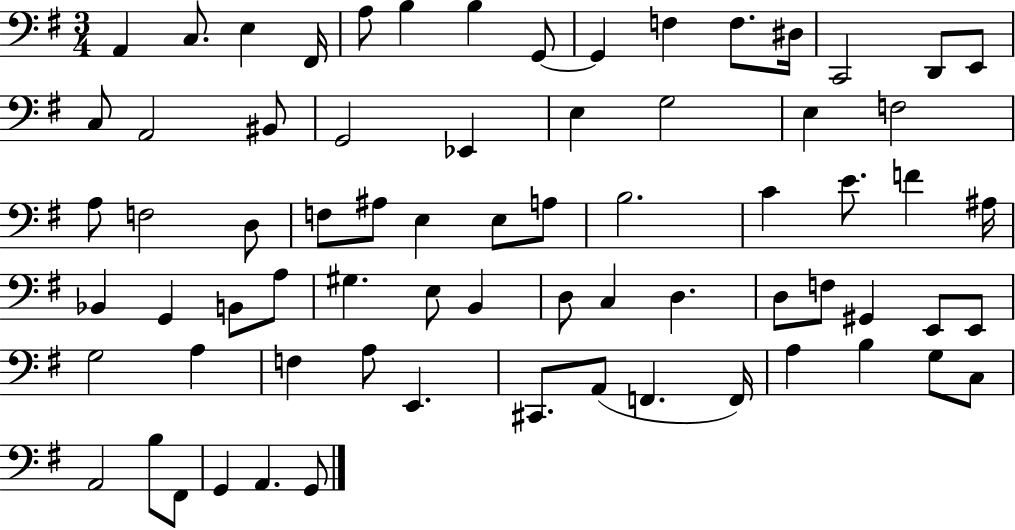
A2/q C3/e. E3/q F#2/s A3/e B3/q B3/q G2/e G2/q F3/q F3/e. D#3/s C2/h D2/e E2/e C3/e A2/h B#2/e G2/h Eb2/q E3/q G3/h E3/q F3/h A3/e F3/h D3/e F3/e A#3/e E3/q E3/e A3/e B3/h. C4/q E4/e. F4/q A#3/s Bb2/q G2/q B2/e A3/e G#3/q. E3/e B2/q D3/e C3/q D3/q. D3/e F3/e G#2/q E2/e E2/e G3/h A3/q F3/q A3/e E2/q. C#2/e. A2/e F2/q. F2/s A3/q B3/q G3/e C3/e A2/h B3/e F#2/e G2/q A2/q. G2/e